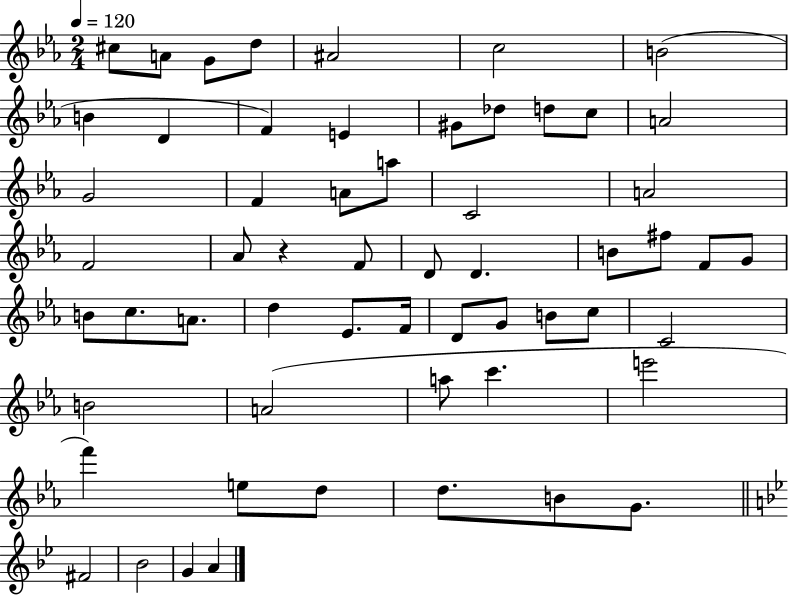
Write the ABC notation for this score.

X:1
T:
M:2/4
L:1/8
Q:1/4=120
K:Eb
^c =A G d | ^A4 | c4 | (=B4 |
=B2 D2 | F2) =E2 | ^G _d =d c | =A4 |
G4 | F2 =A =a | C4 | =A4 |
F4 | A z2 F | D D3 | =B ^f =F G |
=B c3/2 =A3/2 | d2 E3/2 F/2 | D G =B c | C4 |
=B4 | (=A4 | =a c'3 | =e'4 |
f'2) =e d | d3/2 =B G3/2 ||
K:Bb
^F4 | B4 | G2 A2 |]